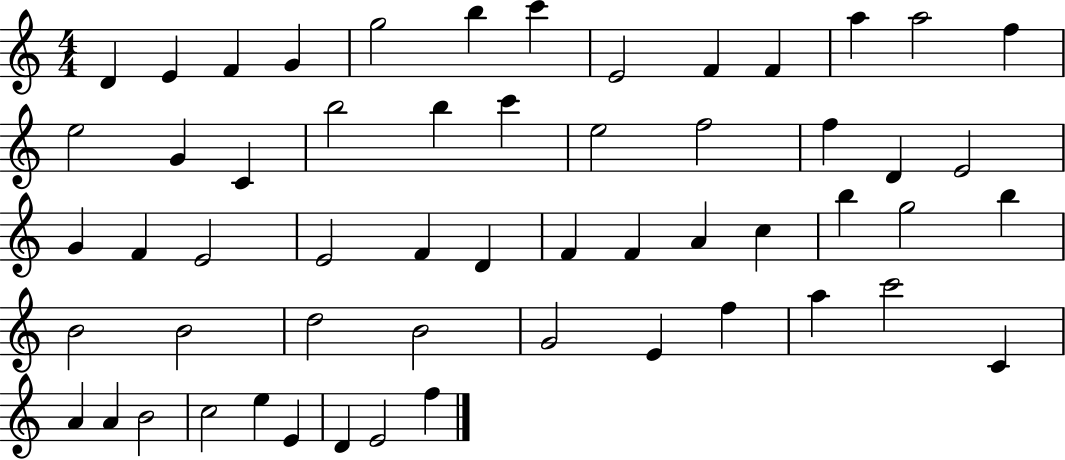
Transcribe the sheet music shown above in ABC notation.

X:1
T:
M:4/4
L:1/8
K:C
D2 E2 F2 G2 | g4 b2 c'2 | E4 F2 F2 | a2 a4 f2 |
e4 G2 C2 | b4 b2 c'2 | e4 f4 | f2 D2 E4 |
G2 F2 E4 | E4 F2 D2 | F2 F2 A2 c2 | b2 g4 b2 |
B4 B4 | d4 B4 | G4 E2 f2 | a2 c'4 C2 |
A2 A2 B4 | c4 e2 E2 | D2 E4 f2 |]